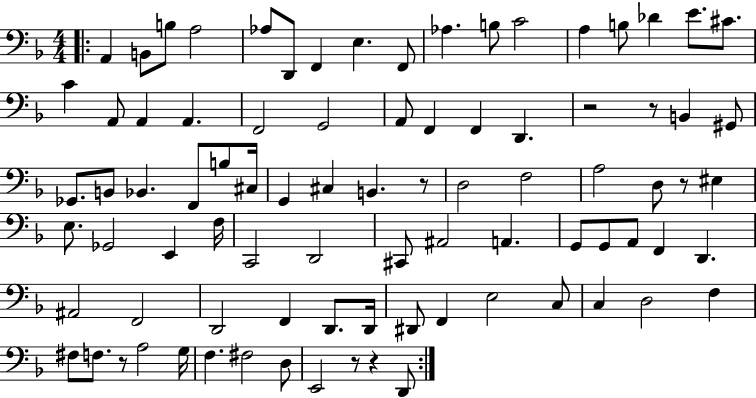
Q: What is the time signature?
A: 4/4